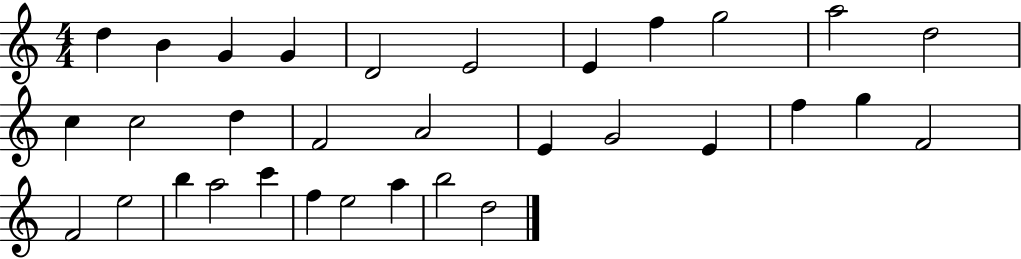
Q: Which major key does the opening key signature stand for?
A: C major